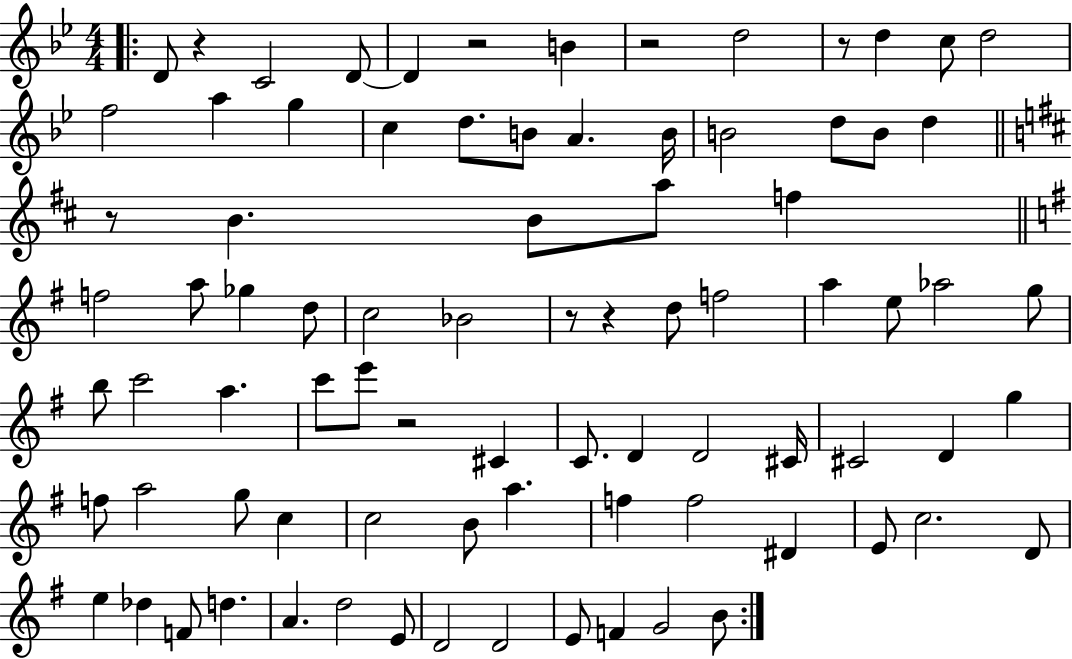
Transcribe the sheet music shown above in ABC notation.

X:1
T:
M:4/4
L:1/8
K:Bb
|: D z2 C4 D- | D2 z4 =B2 | z4 d4 | z d2 c d4 |
f4 a2 g2 | c2 d3/2 =B A3 =B/2 | =B4 d =B d2 ||
K:D
z B3 B a =f2 ||
K:G
=f4 a _g2 d | c4 _B4 | z z2 d =f4 | a2 e _a4 g |
b c'4 a3 | c' e' z4 ^C2 | C3/2 D2 D4 ^C/2 | ^C4 D2 g2 |
=f a4 g c2 | c4 B a3 | =f2 =f4 ^D2 | E c6 D |
e2 _d2 =F =d3 | A3 d4 E | D4 D4 | E =F2 G4 B :|